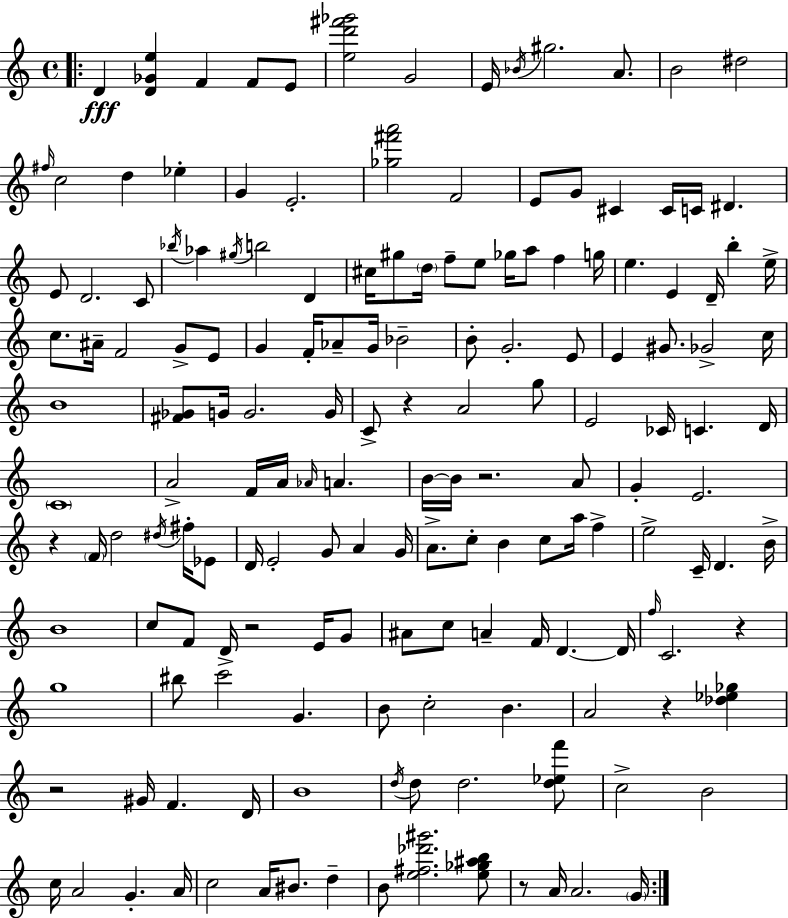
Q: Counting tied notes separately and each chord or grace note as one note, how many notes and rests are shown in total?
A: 164